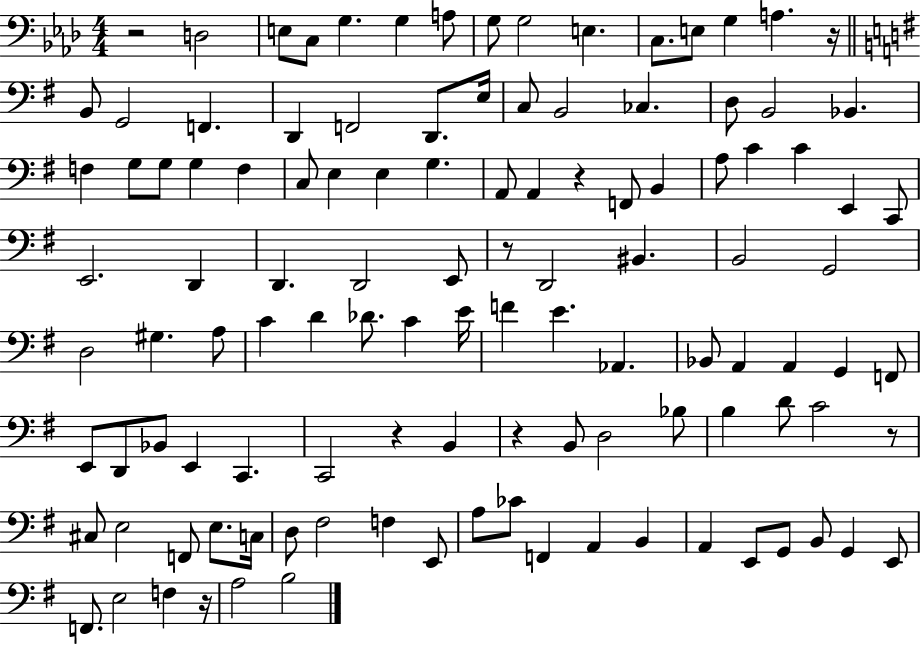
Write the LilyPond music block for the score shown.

{
  \clef bass
  \numericTimeSignature
  \time 4/4
  \key aes \major
  r2 d2 | e8 c8 g4. g4 a8 | g8 g2 e4. | c8. e8 g4 a4. r16 | \break \bar "||" \break \key g \major b,8 g,2 f,4. | d,4 f,2 d,8. e16 | c8 b,2 ces4. | d8 b,2 bes,4. | \break f4 g8 g8 g4 f4 | c8 e4 e4 g4. | a,8 a,4 r4 f,8 b,4 | a8 c'4 c'4 e,4 c,8 | \break e,2. d,4 | d,4. d,2 e,8 | r8 d,2 bis,4. | b,2 g,2 | \break d2 gis4. a8 | c'4 d'4 des'8. c'4 e'16 | f'4 e'4. aes,4. | bes,8 a,4 a,4 g,4 f,8 | \break e,8 d,8 bes,8 e,4 c,4. | c,2 r4 b,4 | r4 b,8 d2 bes8 | b4 d'8 c'2 r8 | \break cis8 e2 f,8 e8. c16 | d8 fis2 f4 e,8 | a8 ces'8 f,4 a,4 b,4 | a,4 e,8 g,8 b,8 g,4 e,8 | \break f,8. e2 f4 r16 | a2 b2 | \bar "|."
}